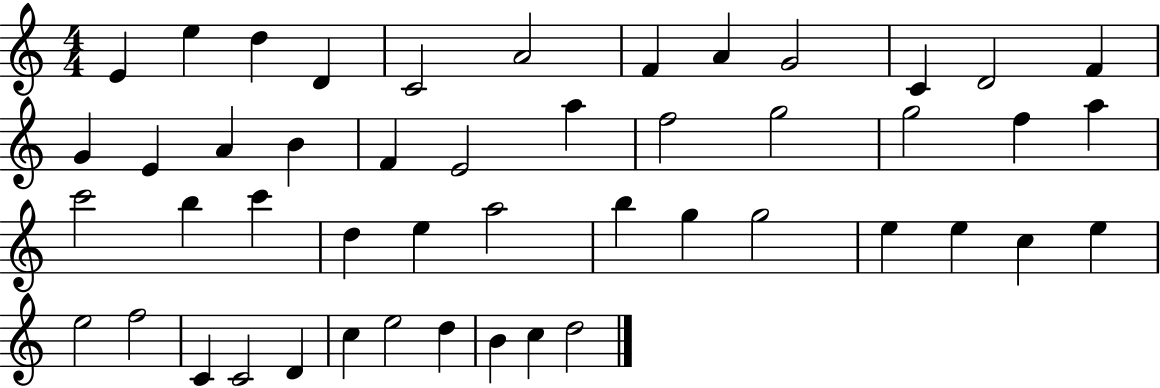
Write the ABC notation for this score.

X:1
T:
M:4/4
L:1/8
K:C
E2 e2 d2 D2 | C4 A4 | F2 A2 G4 | C2 D4 F2 |
G2 E2 A2 B2 | F2 E4 a2 | f4 g4 | g4 f2 a2 |
c'4 b2 c'2 | d2 e2 a4 | b2 g2 g4 | e2 e2 c2 e2 |
e4 f4 | C2 C4 D2 | c2 e4 d2 | B2 c2 d4 |]